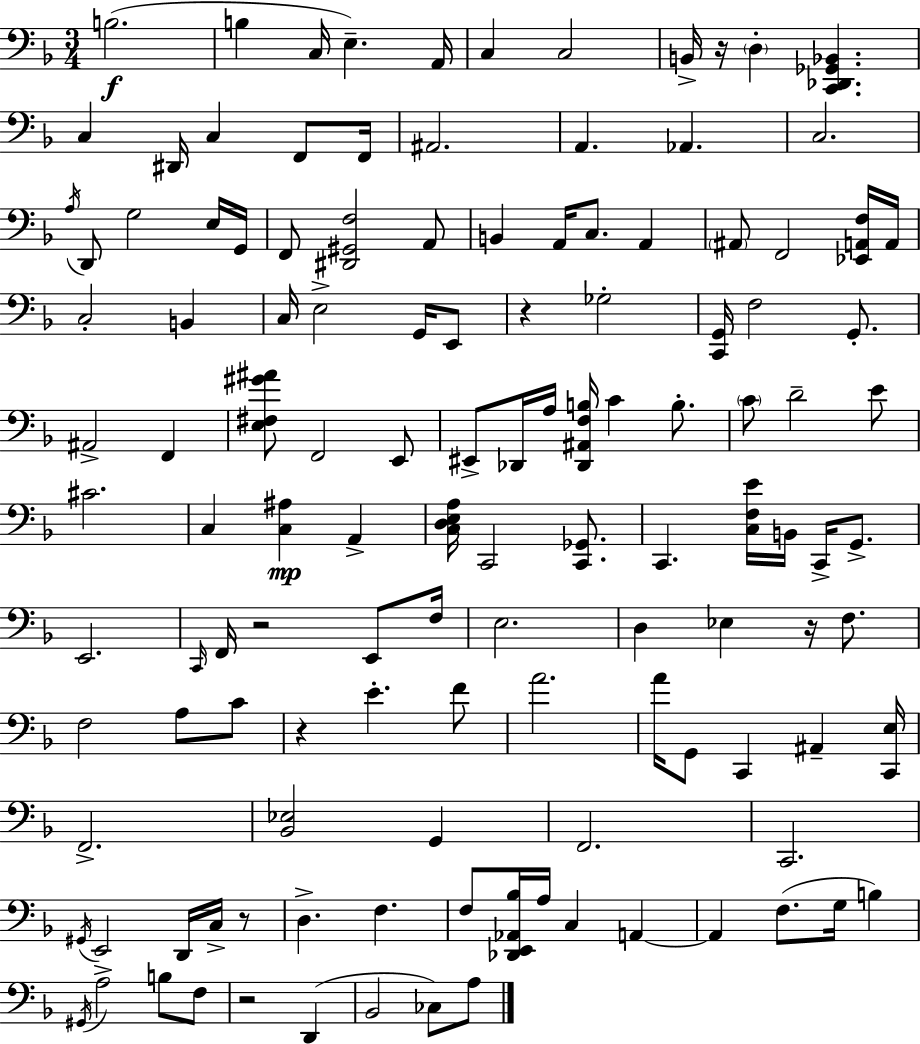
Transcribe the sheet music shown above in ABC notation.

X:1
T:
M:3/4
L:1/8
K:Dm clef=bass
(!f!=B,6 | =B,2 C,/2 !tenuto!E,3) A,,/2 | C,2 C,4 | !accent!=B,,/2 z/2 .D,2 [C,,_D,,_G,,_B,,]3 |
C,2 ^D,,/2 C,2 F,, F,,/2 | ^A,,6 | A,,3 _A,,3 | C,6 |
{/A,/2} D,, G,4 E,/2 G,,/2 | F,, [^D,,^G,,F,]4 A,, | =B,,2 A,,/2 C,3/2 A,,2 | ^A,, F,,4 [_E,,=A,,F,]/2 =A,,/2 |
.C,4 =B,,2 | C,/2 !accent!E,4 G,,/2 E,, | z2 ._G,4 | [C,,G,,]/2 F,4 .G,,3/2 |
!accent!^A,,4 F,,2 | [E,^F,^G^A] =F,,4 E,, | !accent!^E,, _D,,/2 A,/2 [_D,,^A,,F,=B,]/2 C2 .=B,3/2 | C !tenuto!D4 E |
^C6 | C,2 !mp![C,^A,]2 !accent!=A,,2 | [C,D,E,A,]/2 C,,4 [C,,_G,,]3/2 | C,,3 [C,F,E]/2 =B,,/2 !accent!C,,/2 !accent!G,,3/2 |
E,,6 | {C,,/2} F,,/2 z4 E,, F,/2 | E,6 | D,2 _E,2 z/2 F,3/2 |
F,4 A, C | z2 .E3 F | A6 | A/2 G,, C,,2 !tenuto!^A,,2 [C,,E,]/2 |
!accent!F,,6 | [B,,_E,]4 G,,2 | F,,6 | C,,6 |
{/^G,,/2} E,,4 D,,/2 !accent!C,/2 z | !accent!D,3 F,3 | F, [_D,,E,,_A,,B,]/2 =A,/2 C,2 =A,,2- | A,,2 (F,3/2 G,/2 =B,2) |
{/^G,,/2} !accent!A,4 =B, F, | z4 (D,,2 | B,,4 _C,) A, |]